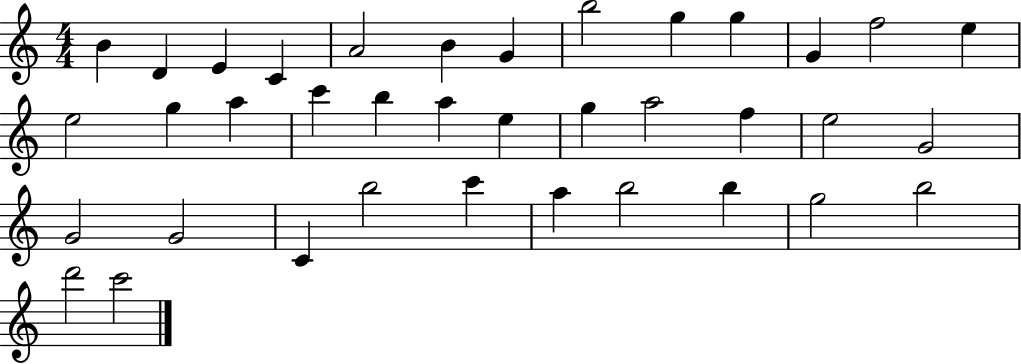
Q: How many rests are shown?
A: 0